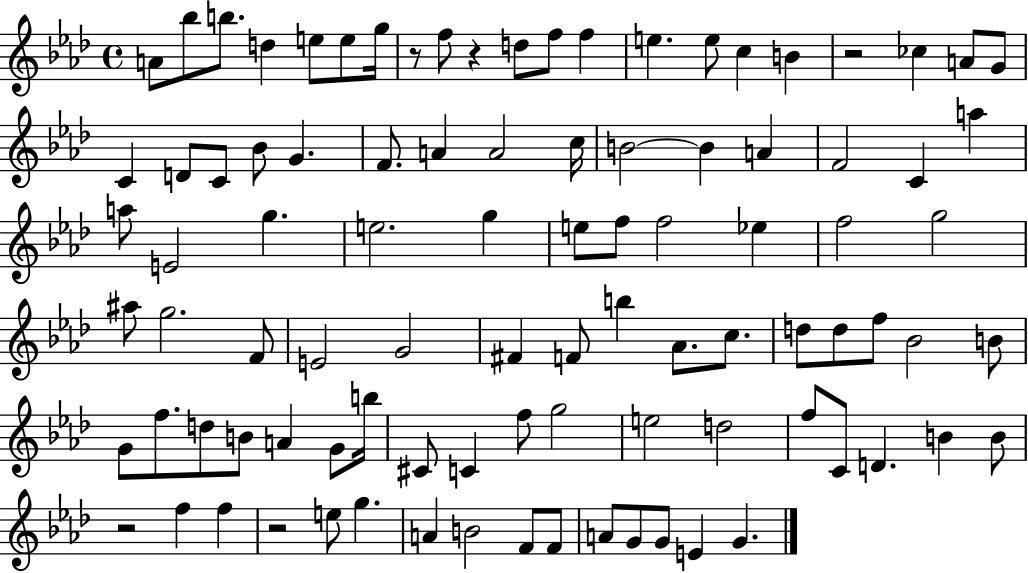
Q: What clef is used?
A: treble